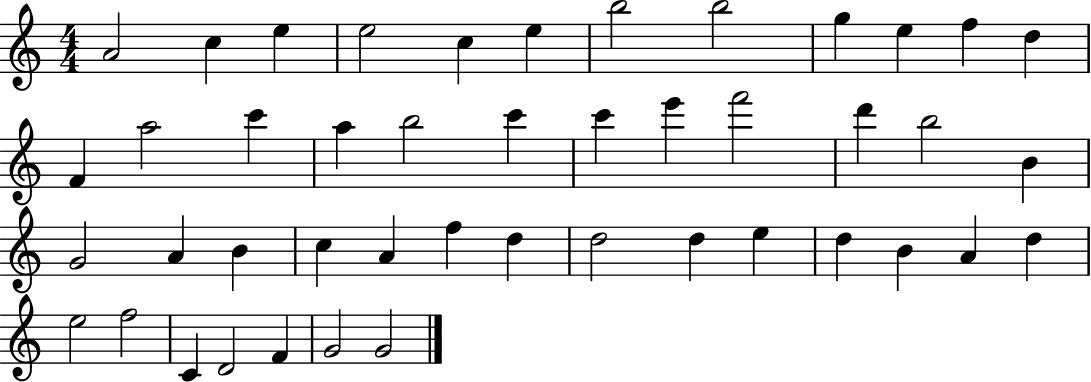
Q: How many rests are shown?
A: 0